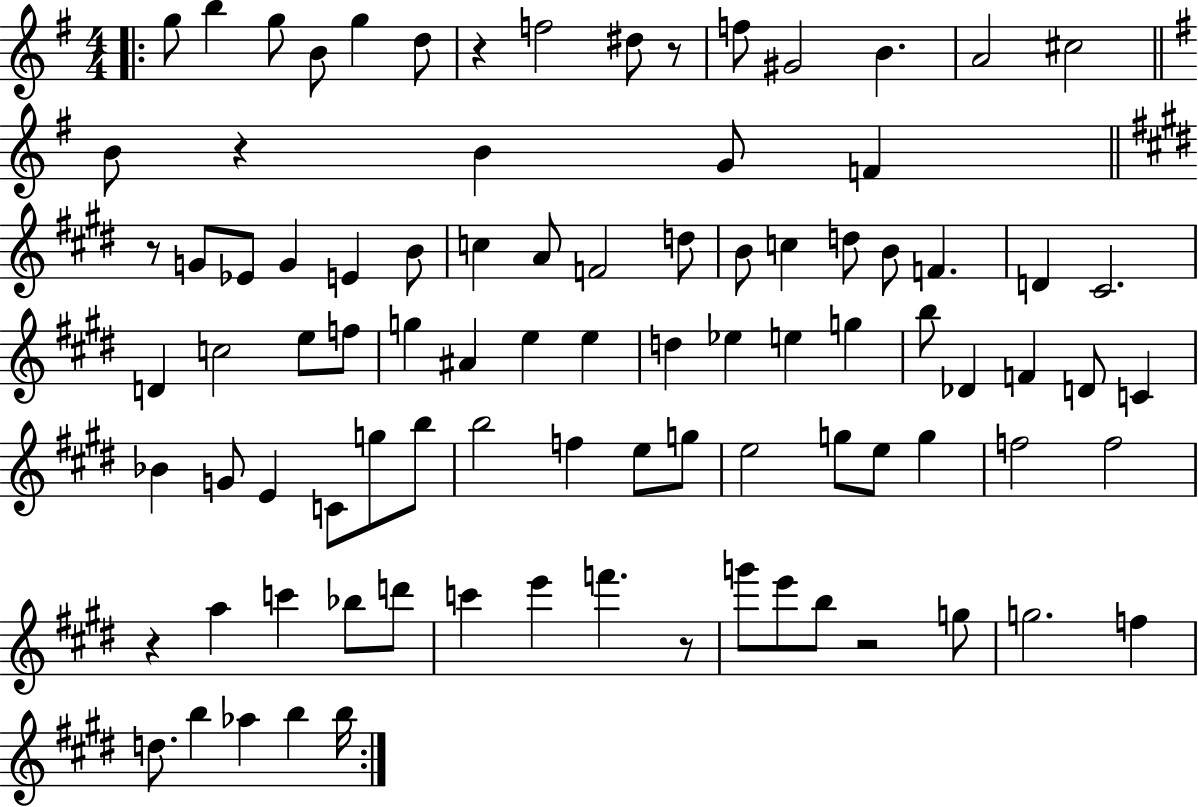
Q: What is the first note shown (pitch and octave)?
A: G5